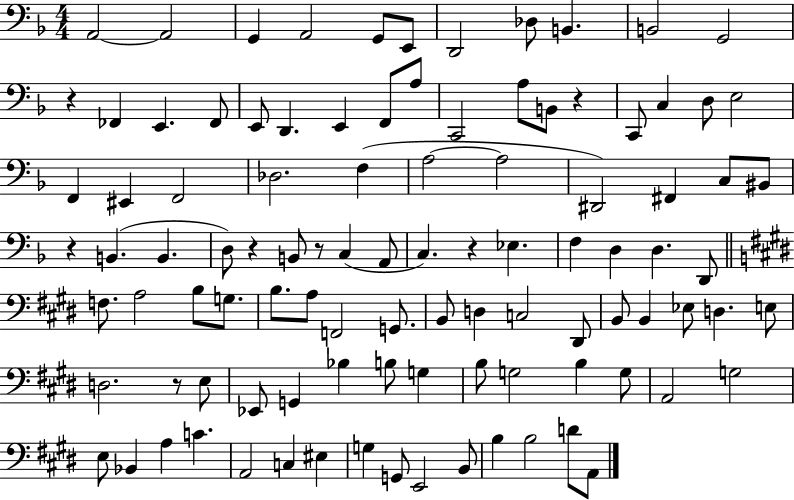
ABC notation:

X:1
T:
M:4/4
L:1/8
K:F clef=bass
A,,4- A,,4 | G,,2 A,,4 G,, E,, | D,,4 _D, =B,,3 | =B,,4 G,,4 |
z2 _F,,2 E,,3 _F,, | E,, D,,3 E,,2 F,, A, | C,,4 A, =B,, z2 | C,, C,2 D, E,4 |
F,,2 ^E,,2 F,,4 | _D,6 (F,2 | A,4- A,4 | ^D,,4) ^F,,2 C, ^B,, |
z2 (=B,,3 =B,,3 | D,) z2 =B,, z (C,2 A,, | C,3) z2 _E,3 | F,2 D,2 D,3 D,, ||
K:E clef=bass
=F,3/2 A,4 B, =G,3/2 | B,3/2 A, =F,,4 =G,,3/2 | B,, =D,2 =C,4 ^D,, | B,, B,,2 _E, =D,3 =E, |
=D,6 z E, | _E,, =G,,2 _B,2 =B, =G,2 | B, =G,4 B,2 =G, | A,,4 =G,4 |
E, _B,,2 A,2 =C3 | A,,4 =C,2 ^E,2 | =G,2 =G,, E,,4 B,, | B,2 B,4 =D A,, |]